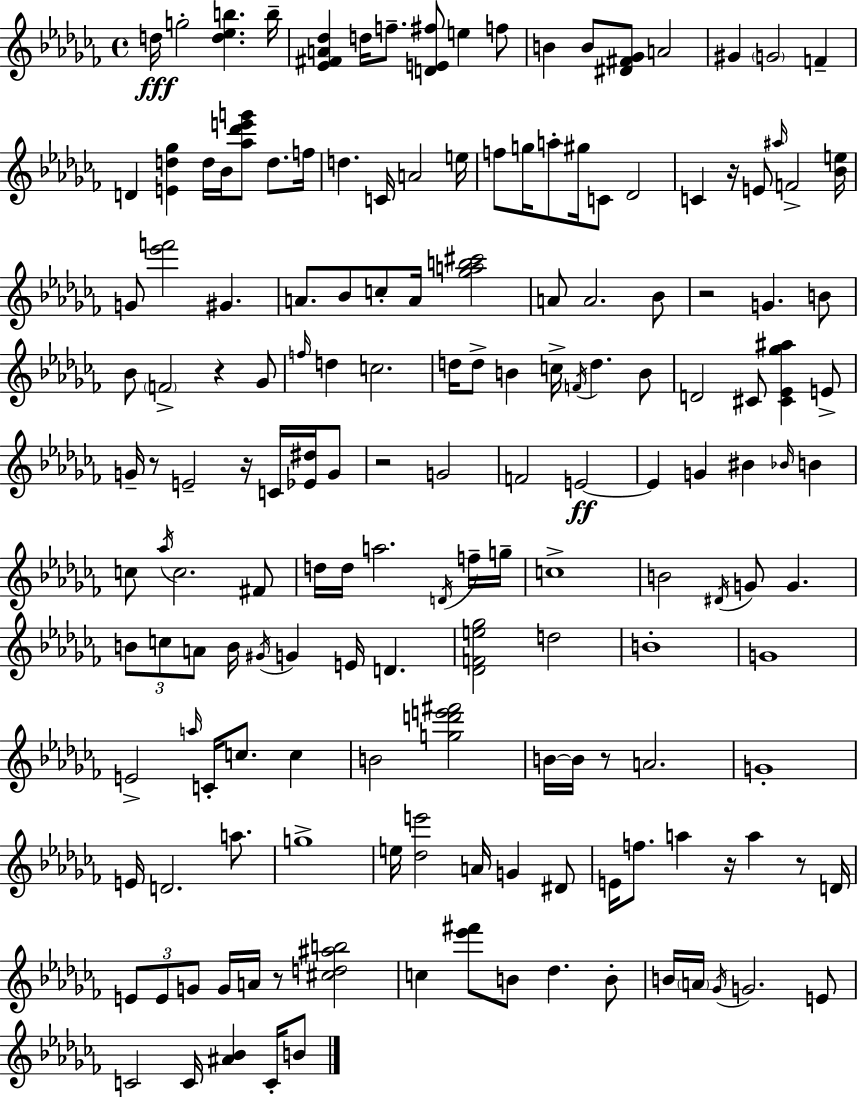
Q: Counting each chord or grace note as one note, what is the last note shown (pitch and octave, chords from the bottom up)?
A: B4